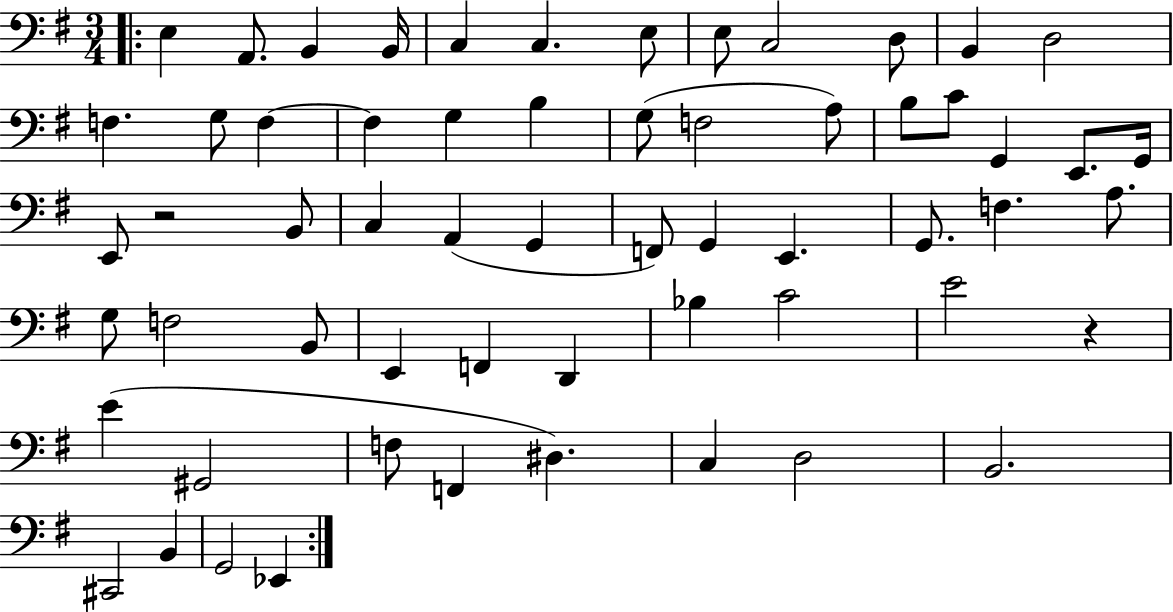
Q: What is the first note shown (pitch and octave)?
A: E3